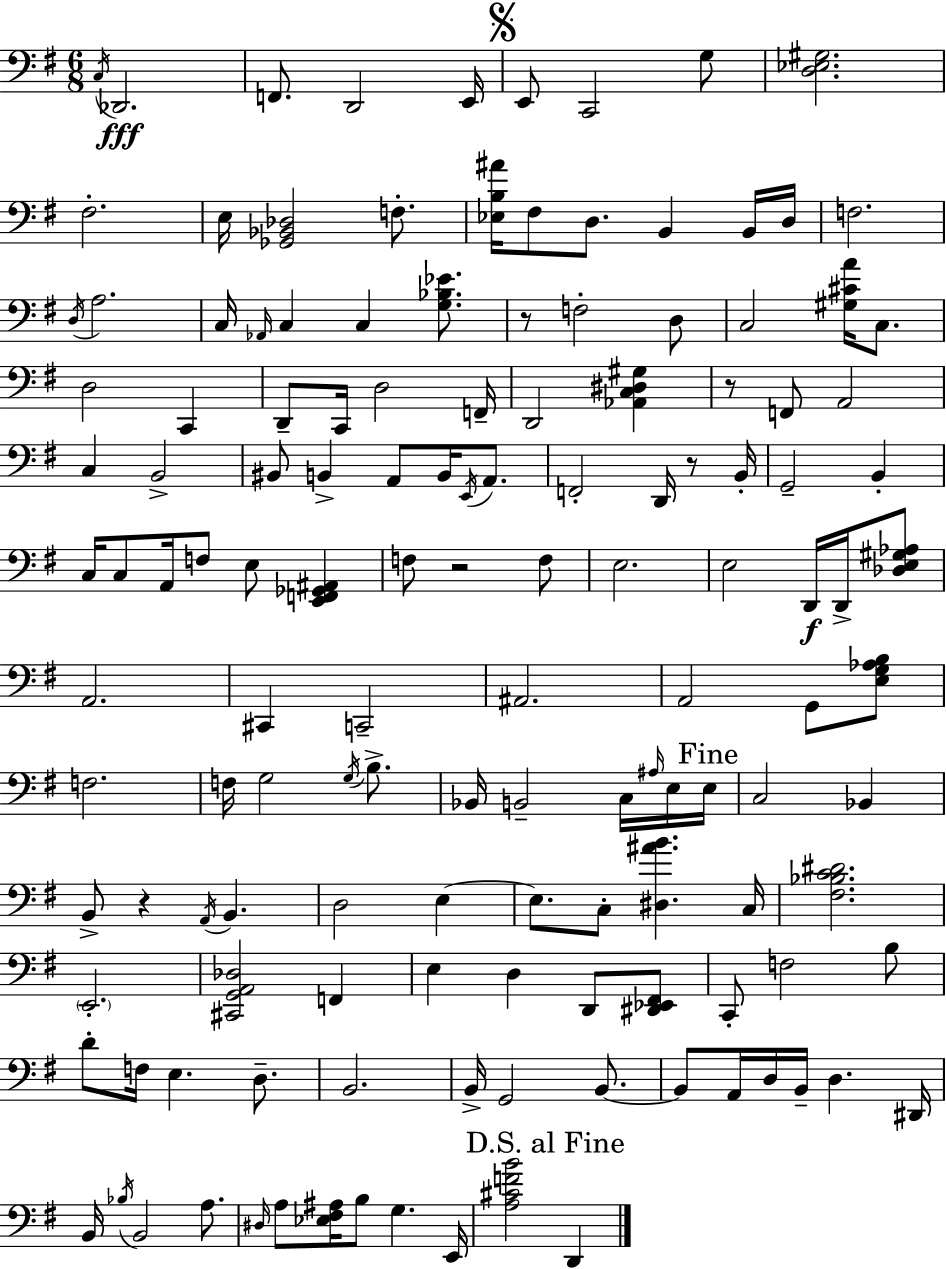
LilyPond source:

{
  \clef bass
  \numericTimeSignature
  \time 6/8
  \key g \major
  \acciaccatura { c16 }\fff des,2. | f,8. d,2 e,16 | \mark \markup { \musicglyph "scripts.segno" } e,8 c,2 g8 | <d ees gis>2. | \break fis2.-. | e16 <ges, bes, des>2 f8.-. | <ees b ais'>16 fis8 d8. b,4 b,16 d16 | f2. | \break \acciaccatura { d16 } a2. | c16 \grace { aes,16 } c4 c4 <g bes ees'>8. | r8 f2-. d8 | c2 <gis cis' a'>16 c8. | \break d2 c,4 | d,8-- c,16 d2 f,16-- | d,2 <aes, c dis gis>4 | r8 f,8 a,2 | \break c4 b,2-> | bis,8 b,4-> a,8 b,16 \acciaccatura { e,16 } a,8. | f,2-. d,16 r8 b,16-. | g,2-- b,4-. | \break c16 c8 a,16 f8 e8 <e, f, ges, ais,>4 | f8 r2 f8 | e2. | e2 d,16\f d,16-> <des e gis aes>8 | \break a,2. | cis,4 c,2-- | ais,2. | a,2 g,8 <e g aes b>8 | \break f2. | f16 g2 \acciaccatura { g16 } b8.-> | bes,16 b,2-- c16 \grace { ais16 } e16 e16 | \once \override Score.RehearsalMark.break-visibility = #begin-of-line-invisible \once \override Score.RehearsalMark.self-alignment-X = #RIGHT \mark "Fine" c2 bes,4 | \break b,8-> r4 \acciaccatura { a,16 } b,4. | d2 e4~ | e8. c8-. <dis ais' b'>4. c16 | <fis bes c' dis'>2. | \break \parenthesize e,2.-. | <cis, g, a, des>2 f,4 | e4 d4 d,8 <dis, ees, fis,>8 | c,8-. f2 b8 | \break d'8-. f16 e4. d8.-- | b,2. | b,16-> g,2 b,8.~ | b,8 a,16 d16 b,16-- d4. dis,16 | \break b,16 \acciaccatura { bes16 } b,2 a8. | \grace { dis16 } a8 <ees fis ais>16 b8 g4. e,16 | <a cis' f' b'>2 d,4 | \once \override Score.RehearsalMark.break-visibility = #begin-of-line-invisible \once \override Score.RehearsalMark.self-alignment-X = #RIGHT \mark "D.S. al Fine" \bar "|."
}